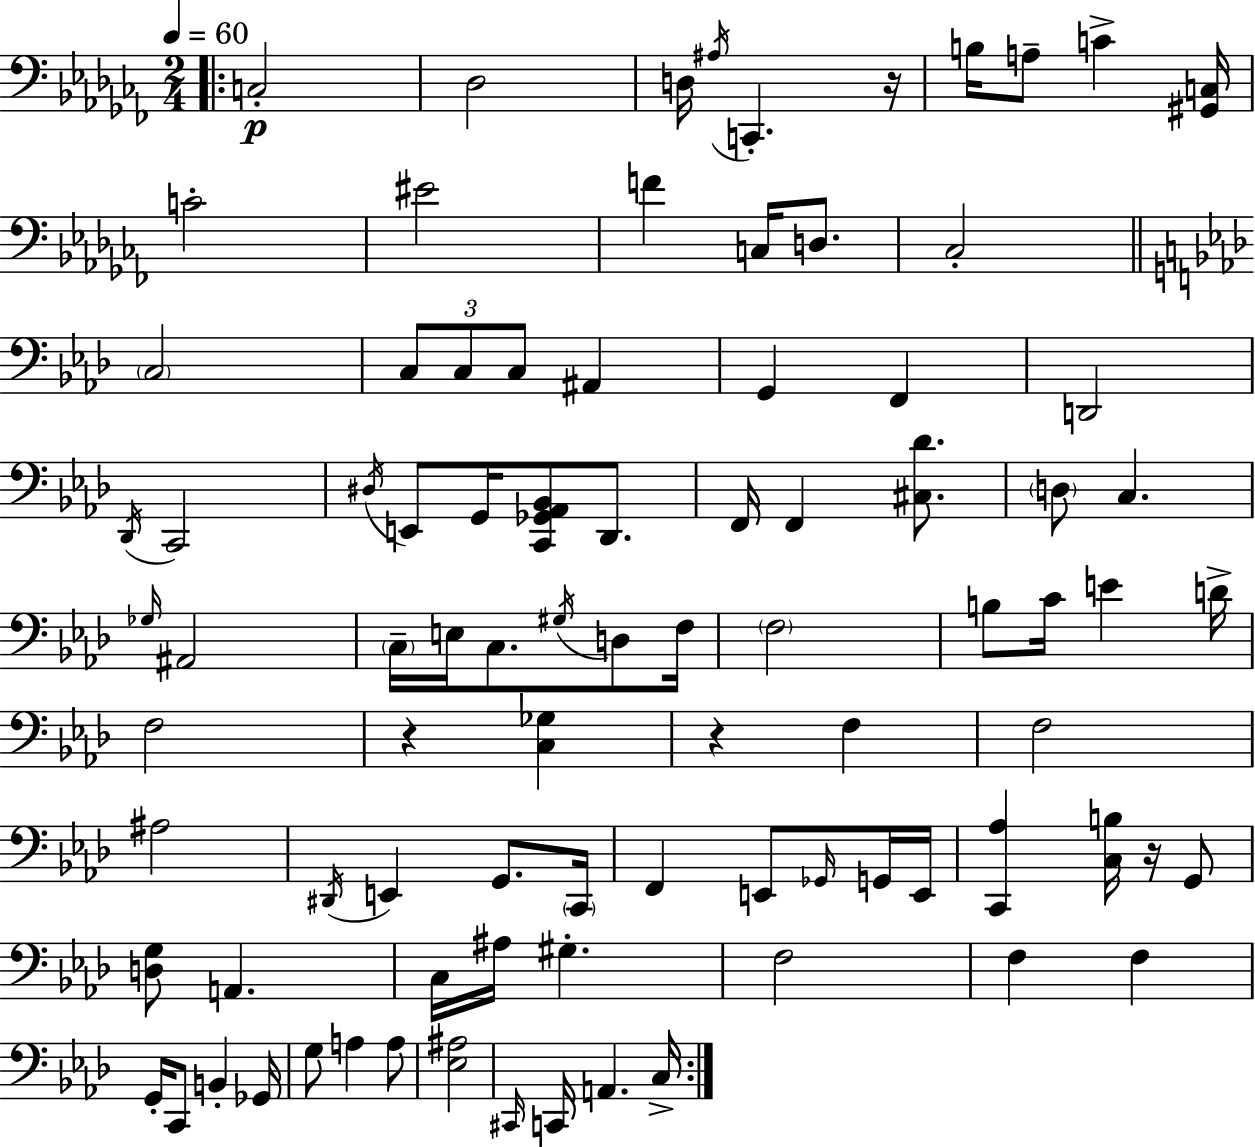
C3/h Db3/h D3/s {A#3/s} C2/q. R/s B3/s A3/e C4/q [G#2,C3]/s C4/h E#4/h F4/q C3/s D3/e. Cb3/h C3/h 3(C3/e C3/e C3/e) A#2/q G2/q F2/q D2/h {Db2/s} C2/h {D#3/s} E2/e G2/s [C2,Gb2,Ab2,Bb2]/e Db2/e. F2/s F2/q [C#3,Db4]/e. D3/e C3/q. {Gb3/s} A#2/h C3/s E3/s C3/e. {G#3/s} D3/e F3/s F3/h B3/e C4/s E4/q D4/s F3/h R/q [C3,Gb3]/q R/q F3/q F3/h A#3/h {D#2/s} E2/q G2/e. C2/s F2/q E2/e {Gb2/s} G2/s E2/s [C2,Ab3]/q [C3,B3]/s R/s G2/e [D3,G3]/e A2/q. C3/s A#3/s G#3/q. F3/h F3/q F3/q G2/s C2/e B2/q Gb2/s G3/e A3/q A3/e [Eb3,A#3]/h {C#2/s} C2/s A2/q. C3/s